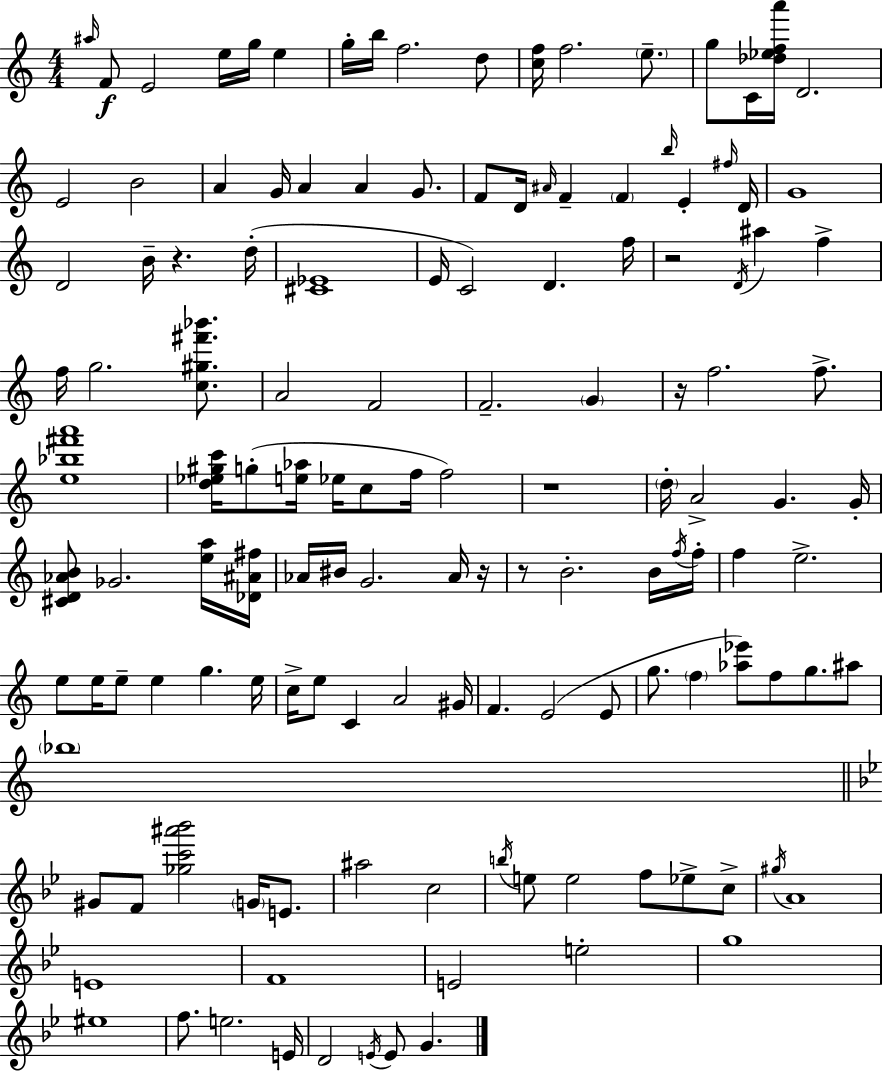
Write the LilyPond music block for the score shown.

{
  \clef treble
  \numericTimeSignature
  \time 4/4
  \key a \minor
  \grace { ais''16 }\f f'8 e'2 e''16 g''16 e''4 | g''16-. b''16 f''2. d''8 | <c'' f''>16 f''2. \parenthesize e''8.-- | g''8 c'16 <des'' ees'' f'' a'''>16 d'2. | \break e'2 b'2 | a'4 g'16 a'4 a'4 g'8. | f'8 d'16 \grace { ais'16 } f'4-- \parenthesize f'4 \grace { b''16 } e'4-. \grace { fis''16 } d'16 | g'1 | \break d'2 b'16-- r4. d''16-.( | <cis' ees'>1 | e'16 c'2) d'4. f''16 | r2 \acciaccatura { d'16 } ais''4 f''4-> | \break f''16 g''2. <c'' gis'' fis''' bes'''>8. | a'2 f'2 | f'2.-- \parenthesize g'4 | r16 f''2. f''8.-> | \break <e'' bes'' fis''' a'''>1 | <d'' ees'' gis'' c'''>16 g''8-.( <e'' aes''>16 ees''16 c''8 f''16 f''2) | r1 | \parenthesize d''16-. a'2-> g'4. g'16-. | \break <cis' d' aes' b'>8 ges'2. <e'' a''>16 <des' ais' fis''>16 | aes'16 bis'16 g'2. aes'16 r16 | r8 b'2.-. b'16 \acciaccatura { f''16 } f''16-. | f''4 e''2.-> | \break e''8 e''16 e''8-- e''4 g''4. e''16 | c''16-> e''8 c'4 a'2 gis'16 | f'4. e'2( e'8 | g''8. \parenthesize f''4 <aes'' ees'''>8) f''8 g''8. ais''8 | \break \parenthesize bes''1 | \bar "||" \break \key bes \major gis'8 f'8 <ges'' c''' ais''' bes'''>2 \parenthesize g'16 e'8. | ais''2 c''2 | \acciaccatura { b''16 } e''8 e''2 f''8 ees''8-> c''8-> | \acciaccatura { gis''16 } a'1 | \break e'1 | f'1 | e'2 e''2-. | g''1 | \break eis''1 | f''8. e''2. e'16 | d'2 \acciaccatura { e'16 } e'8 g'4. | \bar "|."
}